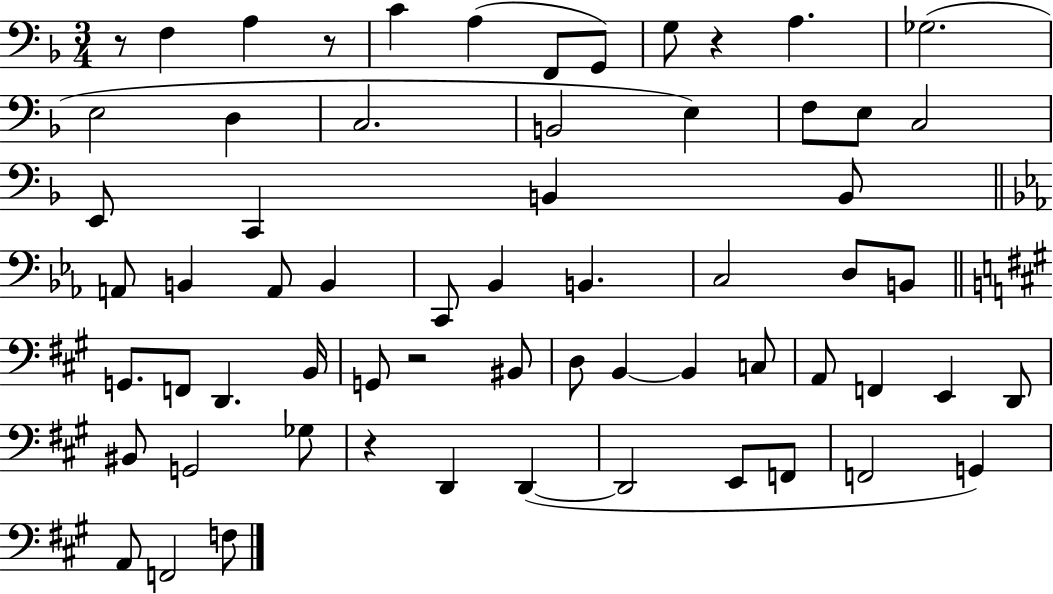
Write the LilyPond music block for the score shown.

{
  \clef bass
  \numericTimeSignature
  \time 3/4
  \key f \major
  r8 f4 a4 r8 | c'4 a4( f,8 g,8) | g8 r4 a4. | ges2.( | \break e2 d4 | c2. | b,2 e4) | f8 e8 c2 | \break e,8 c,4 b,4 b,8 | \bar "||" \break \key ees \major a,8 b,4 a,8 b,4 | c,8 bes,4 b,4. | c2 d8 b,8 | \bar "||" \break \key a \major g,8. f,8 d,4. b,16 | g,8 r2 bis,8 | d8 b,4~ b,4 c8 | a,8 f,4 e,4 d,8 | \break bis,8 g,2 ges8 | r4 d,4 d,4~( | d,2 e,8 f,8 | f,2 g,4) | \break a,8 f,2 f8 | \bar "|."
}